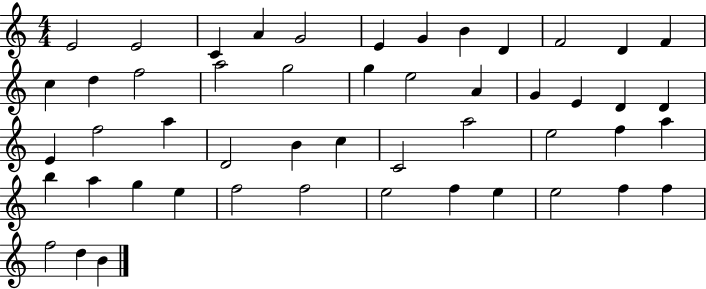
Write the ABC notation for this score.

X:1
T:
M:4/4
L:1/8
K:C
E4 E4 | C2 A2 G4 | E2 G2 B2 D2 | F4 D2 F2 |
c2 d2 f4 | a4 g4 | g2 e4 A2 | G2 E2 D2 D2 |
E2 f4 a2 | D4 B2 c2 | C4 a4 | e4 f2 a2 |
b2 a2 g2 e2 | f4 f4 | e4 f2 e2 | e4 f2 f2 |
f4 d2 B2 |]